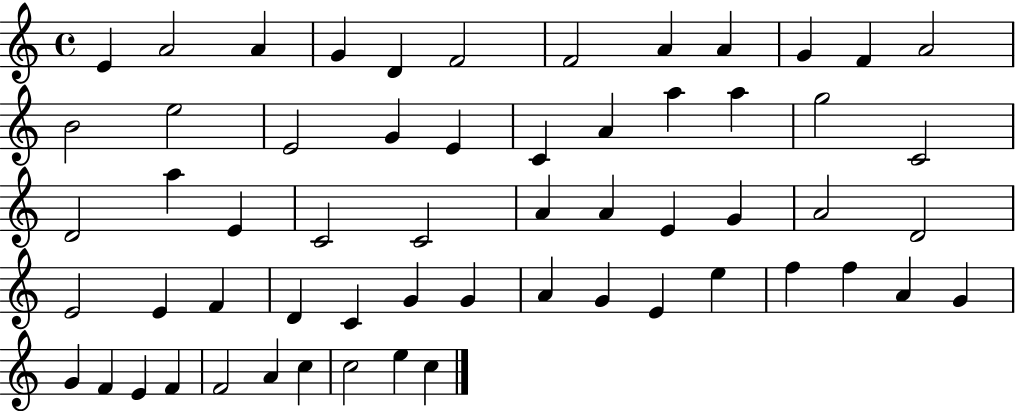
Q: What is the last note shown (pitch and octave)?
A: C5